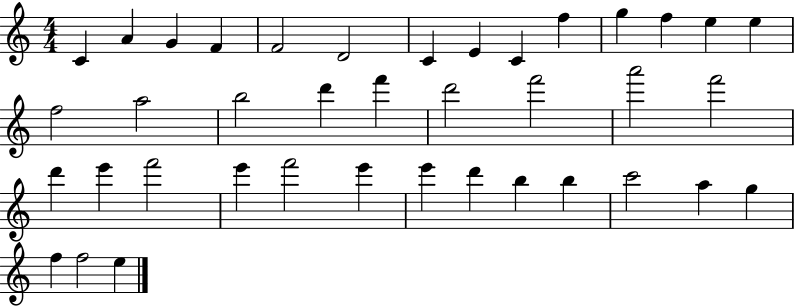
C4/q A4/q G4/q F4/q F4/h D4/h C4/q E4/q C4/q F5/q G5/q F5/q E5/q E5/q F5/h A5/h B5/h D6/q F6/q D6/h F6/h A6/h F6/h D6/q E6/q F6/h E6/q F6/h E6/q E6/q D6/q B5/q B5/q C6/h A5/q G5/q F5/q F5/h E5/q